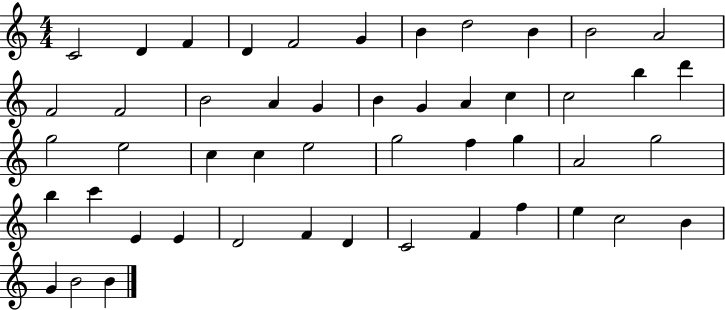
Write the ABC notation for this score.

X:1
T:
M:4/4
L:1/8
K:C
C4 D2 F2 | D2 F4 G2 | B2 d4 B2 | B4 A4 |
F4 F4 | B4 A2 G2 | B2 G2 A2 c2 | c4 b2 d'2 |
g4 e4 | c2 c2 e4 | g4 f2 g2 | A4 g4 |
b2 c'2 E2 E2 | D4 F2 D2 | C4 F2 f2 | e2 c4 B2 |
G2 B4 B2 |]